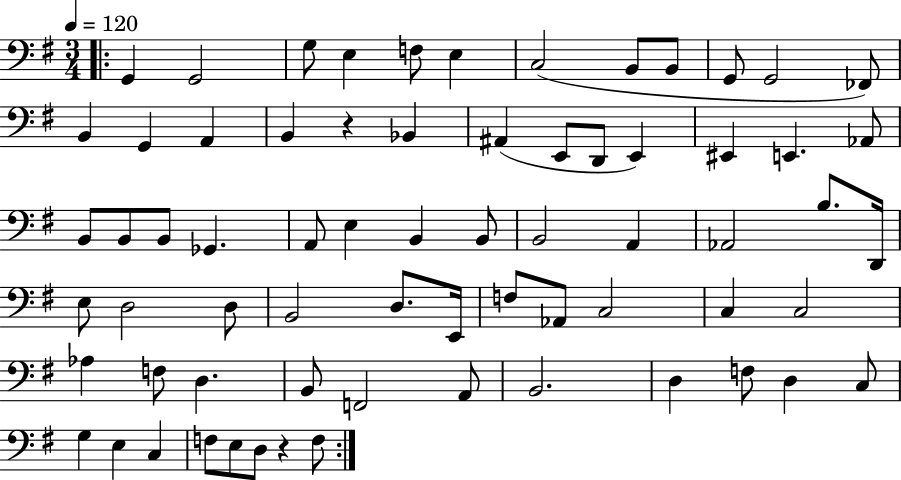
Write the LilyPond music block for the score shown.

{
  \clef bass
  \numericTimeSignature
  \time 3/4
  \key g \major
  \tempo 4 = 120
  \repeat volta 2 { \bar ".|:" g,4 g,2 | g8 e4 f8 e4 | c2( b,8 b,8 | g,8 g,2 fes,8) | \break b,4 g,4 a,4 | b,4 r4 bes,4 | ais,4( e,8 d,8 e,4) | eis,4 e,4. aes,8 | \break b,8 b,8 b,8 ges,4. | a,8 e4 b,4 b,8 | b,2 a,4 | aes,2 b8. d,16 | \break e8 d2 d8 | b,2 d8. e,16 | f8 aes,8 c2 | c4 c2 | \break aes4 f8 d4. | b,8 f,2 a,8 | b,2. | d4 f8 d4 c8 | \break g4 e4 c4 | f8 e8 d8 r4 f8 | }
}